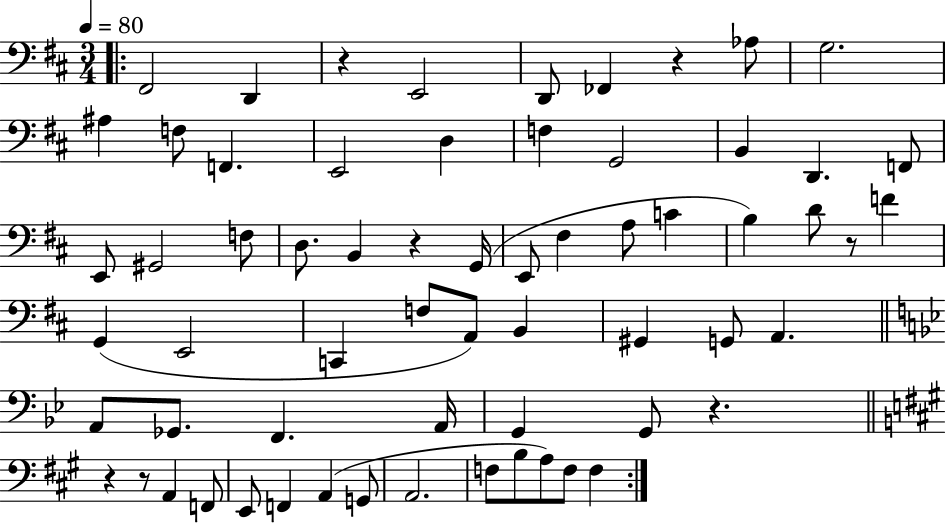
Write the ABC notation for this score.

X:1
T:
M:3/4
L:1/8
Q:1/4=80
K:D clef=bass
|: F,,4 D,,2 | z2 E,,4 | D,, _F,,2 z2 _A, | G,6 |
^A,2 =F, =F,,3 | E,,4 D,2 | =F,2 G,,4 | B,,2 D,,3 =F,, |
E,, ^G,,4 =F, | D,3/2 B,,2 z2 (G,,/2 | E,, F,2 A, =C2 | B,2) D z =F2 |
(G,,2 E,,4 | =C,,2 =F, A,,) B,,2 | ^G,,2 =G,, A,,3 ||
K:Bb clef=bass
A,, _G,,3/2 F,,3 A,,/2 | G,,2 G,, z3 ||
K:A clef=bass
z2 z A,,2 =F,, | E,, =F,,2 (A,,2 =G,, | A,,6 | =F, B, A,) =F, =F,2 :|